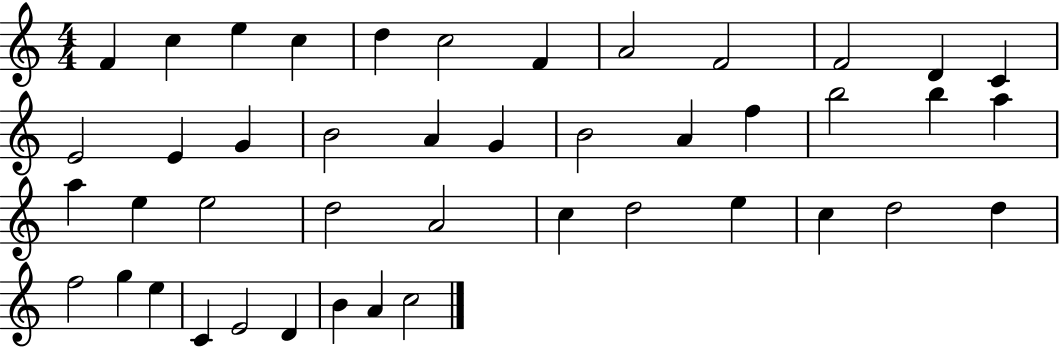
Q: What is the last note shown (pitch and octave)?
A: C5